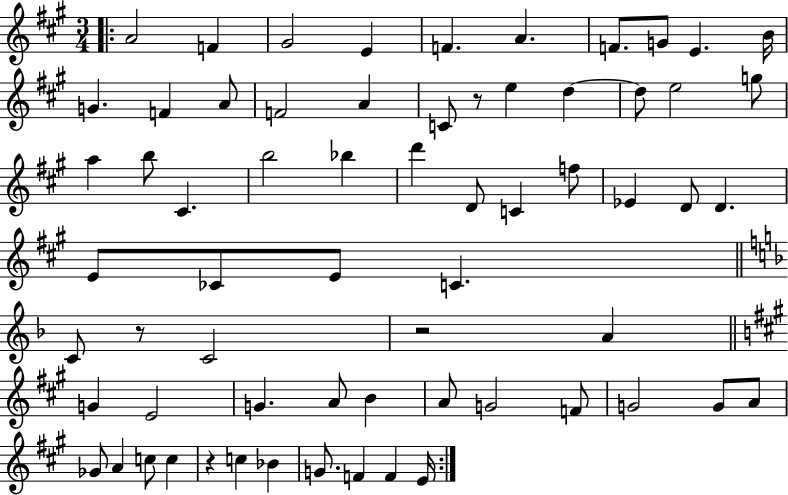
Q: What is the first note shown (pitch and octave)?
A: A4